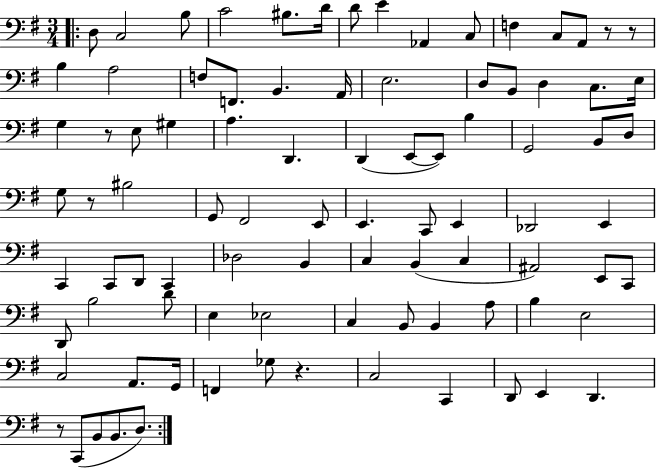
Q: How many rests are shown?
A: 6